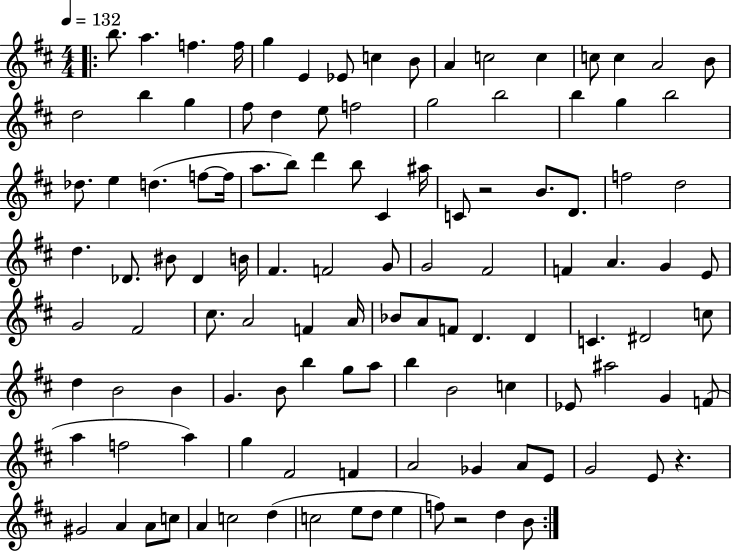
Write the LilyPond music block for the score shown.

{
  \clef treble
  \numericTimeSignature
  \time 4/4
  \key d \major
  \tempo 4 = 132
  \repeat volta 2 { \bar ".|:" b''8. a''4. f''4. f''16 | g''4 e'4 ees'8 c''4 b'8 | a'4 c''2 c''4 | c''8 c''4 a'2 b'8 | \break d''2 b''4 g''4 | fis''8 d''4 e''8 f''2 | g''2 b''2 | b''4 g''4 b''2 | \break des''8. e''4 d''4.( f''8~ f''16 | a''8. b''8) d'''4 b''8 cis'4 ais''16 | c'8 r2 b'8. d'8. | f''2 d''2 | \break d''4. des'8. bis'8 des'4 b'16 | fis'4. f'2 g'8 | g'2 fis'2 | f'4 a'4. g'4 e'8 | \break g'2 fis'2 | cis''8. a'2 f'4 a'16 | bes'8 a'8 f'8 d'4. d'4 | c'4. dis'2 c''8 | \break d''4 b'2 b'4 | g'4. b'8 b''4 g''8 a''8 | b''4 b'2 c''4 | ees'8 ais''2 g'4 f'8( | \break a''4 f''2 a''4) | g''4 fis'2 f'4 | a'2 ges'4 a'8 e'8 | g'2 e'8 r4. | \break gis'2 a'4 a'8 c''8 | a'4 c''2 d''4( | c''2 e''8 d''8 e''4 | f''8) r2 d''4 b'8 | \break }
}